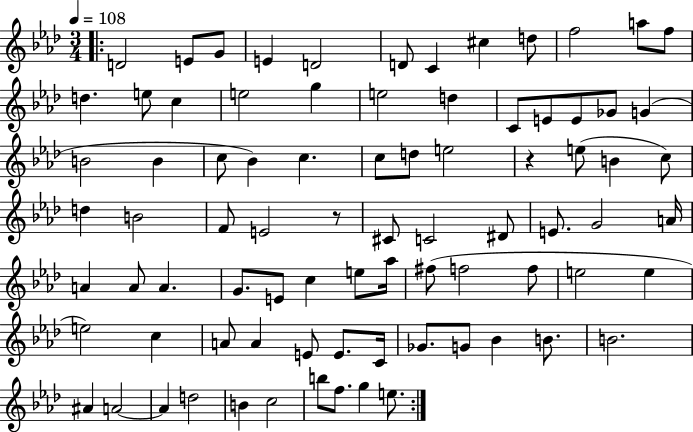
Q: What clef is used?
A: treble